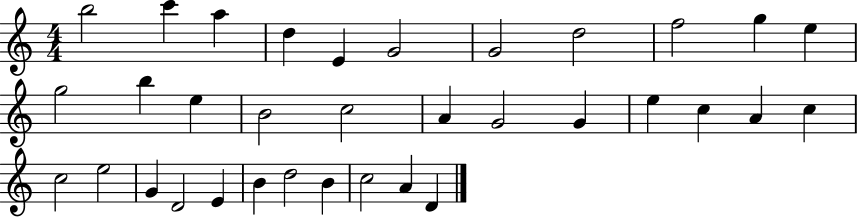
X:1
T:
M:4/4
L:1/8
K:C
b4 c'2 a2 | d2 E2 G4 | G4 d4 | f4 g2 e2 |
g4 b2 e2 | B4 c4 | A2 G4 G2 | e2 c2 A2 c2 |
c4 e4 | G2 D4 E2 | B2 d4 B2 | c4 A2 D2 |]